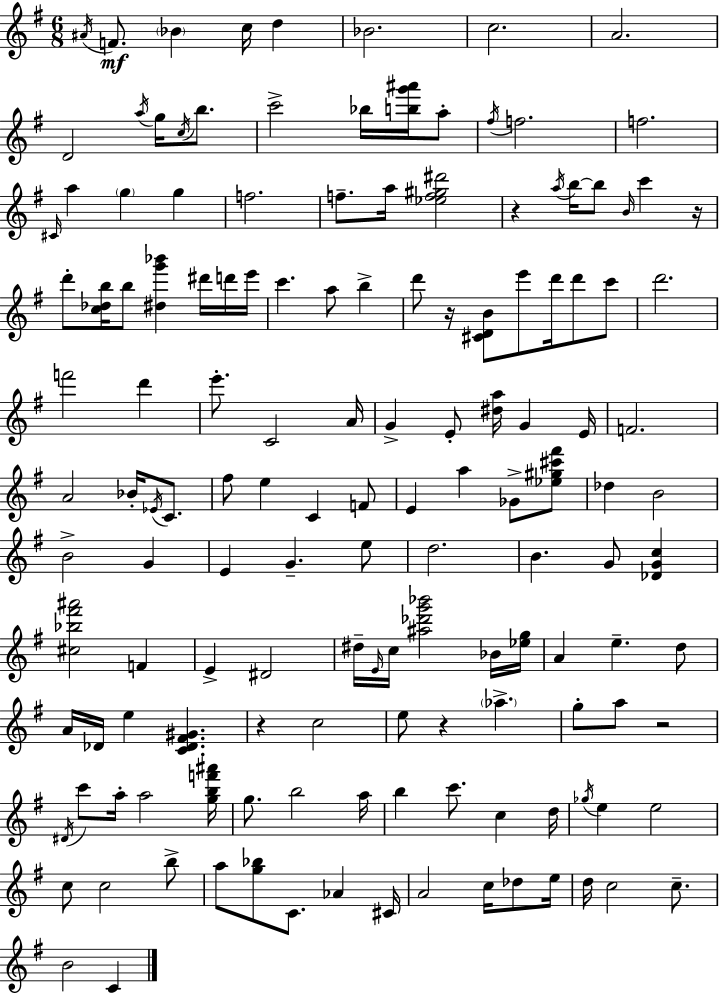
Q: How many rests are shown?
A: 6